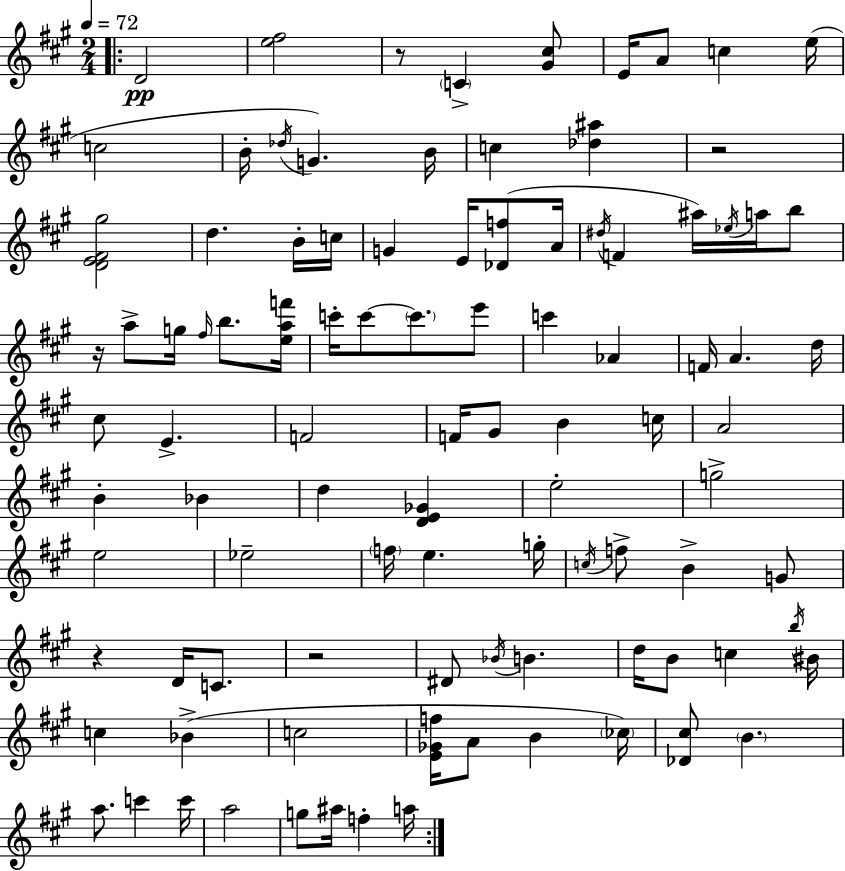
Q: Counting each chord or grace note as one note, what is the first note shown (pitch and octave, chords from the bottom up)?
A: D4